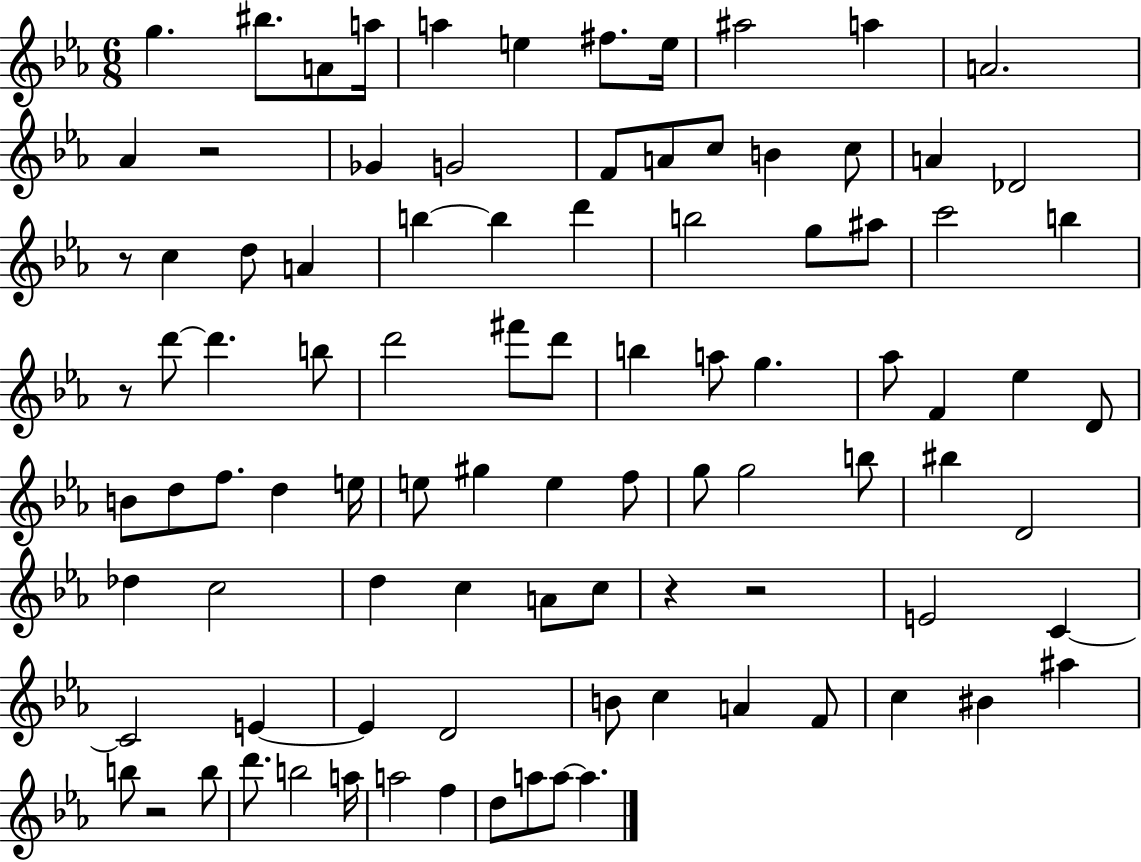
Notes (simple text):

G5/q. B#5/e. A4/e A5/s A5/q E5/q F#5/e. E5/s A#5/h A5/q A4/h. Ab4/q R/h Gb4/q G4/h F4/e A4/e C5/e B4/q C5/e A4/q Db4/h R/e C5/q D5/e A4/q B5/q B5/q D6/q B5/h G5/e A#5/e C6/h B5/q R/e D6/e D6/q. B5/e D6/h F#6/e D6/e B5/q A5/e G5/q. Ab5/e F4/q Eb5/q D4/e B4/e D5/e F5/e. D5/q E5/s E5/e G#5/q E5/q F5/e G5/e G5/h B5/e B#5/q D4/h Db5/q C5/h D5/q C5/q A4/e C5/e R/q R/h E4/h C4/q C4/h E4/q E4/q D4/h B4/e C5/q A4/q F4/e C5/q B#4/q A#5/q B5/e R/h B5/e D6/e. B5/h A5/s A5/h F5/q D5/e A5/e A5/e A5/q.